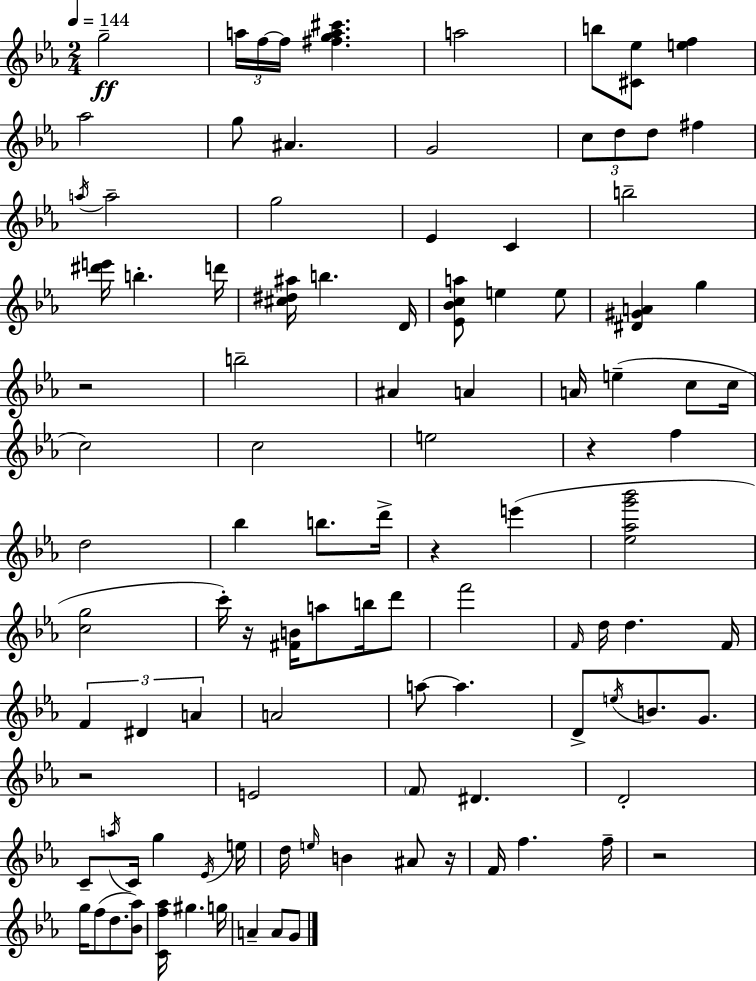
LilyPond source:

{
  \clef treble
  \numericTimeSignature
  \time 2/4
  \key ees \major
  \tempo 4 = 144
  g''2--\ff | \tuplet 3/2 { a''16 f''16~ f''16 } <fis'' g'' a'' cis'''>4. | a''2 | b''8 <cis' ees''>8 <e'' f''>4 | \break aes''2 | g''8 ais'4. | g'2 | \tuplet 3/2 { c''8 d''8 d''8 } fis''4 | \break \acciaccatura { a''16 } a''2-- | g''2 | ees'4 c'4 | b''2-- | \break <dis''' e'''>16 b''4.-. d'''16 | <cis'' dis'' ais''>16 b''4. d'16 | <ees' bes' c'' a''>8 e''4 e''8 | <dis' gis' a'>4 g''4 | \break r2 | b''2-- | ais'4 a'4 | a'16 e''4--( c''8 c''16 | \break c''2) | c''2 | e''2 | r4 f''4 | \break d''2 | bes''4 b''8. d'''16-> | r4 e'''4( | <ees'' aes'' g''' bes'''>2 | \break <c'' g''>2 | c'''16-.) r16 <fis' b'>16 a''8 b''16 d'''8 | f'''2 | \grace { f'16 } d''16 d''4. f'16 | \break \tuplet 3/2 { f'4 dis'4 a'4 } | a'2 | a''8~ a''4. | d'8-> \acciaccatura { e''16 } b'8. g'8. | \break r2 | e'2 | \parenthesize f'8 dis'4. | d'2-. | \break c'8-- \acciaccatura { a''16 } c'16 g''4 \acciaccatura { ees'16 } e''16 | d''16 \grace { e''16 } b'4 ais'8 r16 | f'16 f''4. f''16-- | r2 | \break g''16 f''8( d''8. <bes' aes''>8) | <c' f'' aes''>16 gis''4. g''16 | a'4-- a'8 g'8 | \bar "|."
}